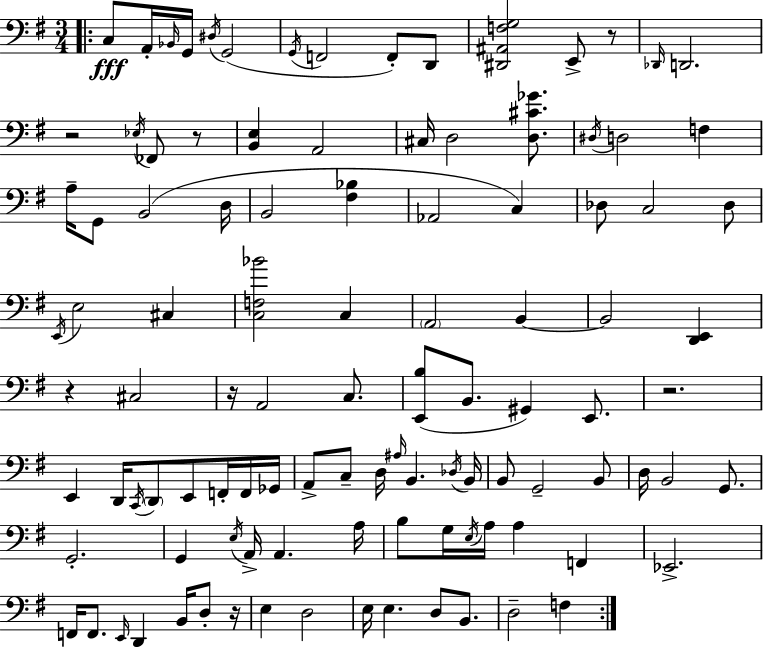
C3/e A2/s {Bb2/s} G2/s {D#3/s} G2/h {G2/s} F2/h F2/e D2/e [D#2,A#2,F3,G3]/h E2/e R/e {Db2/s} D2/h. R/h {Eb3/s} Fb2/e R/e [B2,E3]/q A2/h C#3/s D3/h [D3,C#4,Gb4]/e. {D#3/s} D3/h F3/q A3/s G2/e B2/h D3/s B2/h [F#3,Bb3]/q Ab2/h C3/q Db3/e C3/h Db3/e {E2/s} E3/h C#3/q [C3,F3,Bb4]/h C3/q A2/h B2/q B2/h [D2,E2]/q R/q C#3/h R/s A2/h C3/e. [E2,B3]/e B2/e. G#2/q E2/e. R/h. E2/q D2/s {C2/s} D2/e E2/e F2/s F2/s Gb2/s A2/e C3/e D3/s {A#3/s} B2/q. {Db3/s} B2/s B2/e G2/h B2/e D3/s B2/h G2/e. G2/h. G2/q {E3/s} A2/s A2/q. A3/s B3/e G3/s {E3/s} A3/s A3/q F2/q Eb2/h. F2/s F2/e. {E2/s} D2/q B2/s D3/e R/s E3/q D3/h E3/s E3/q. D3/e B2/e. D3/h F3/q